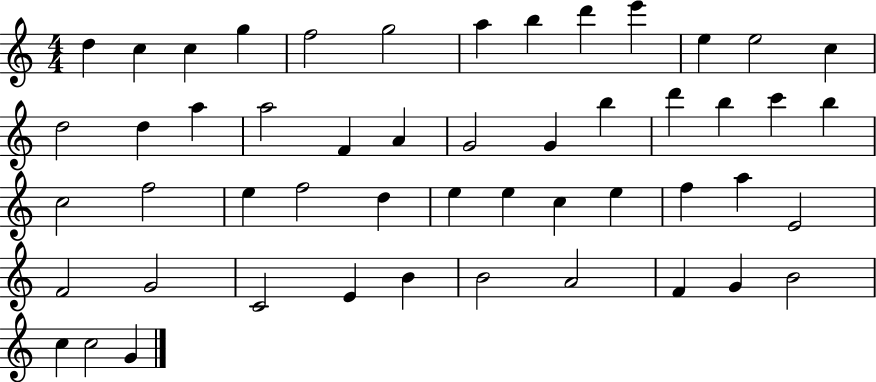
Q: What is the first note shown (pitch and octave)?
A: D5